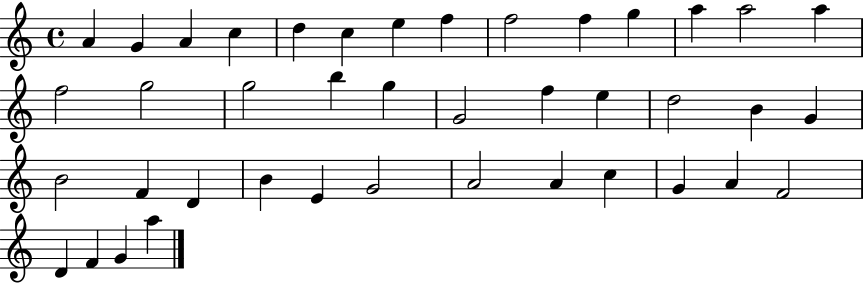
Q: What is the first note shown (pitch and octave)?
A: A4